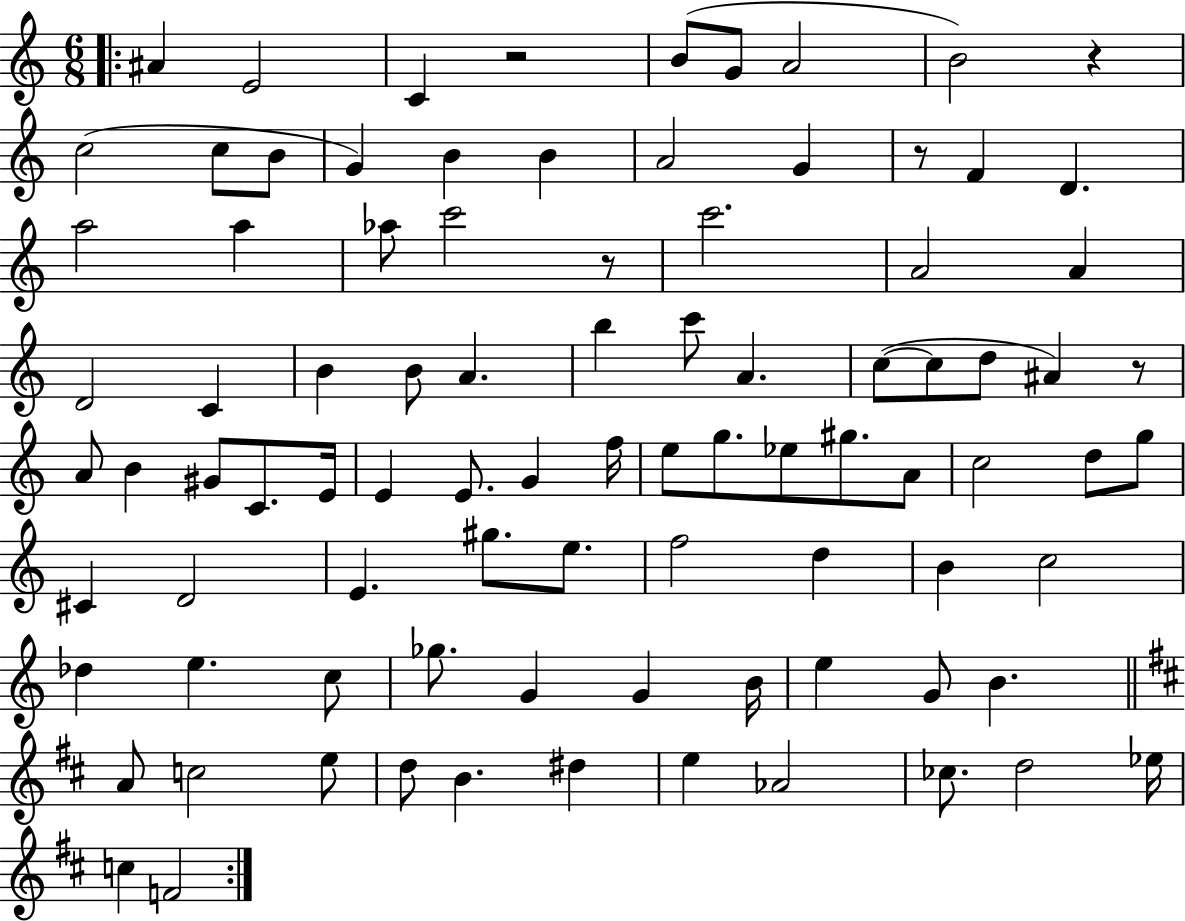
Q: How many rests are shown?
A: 5